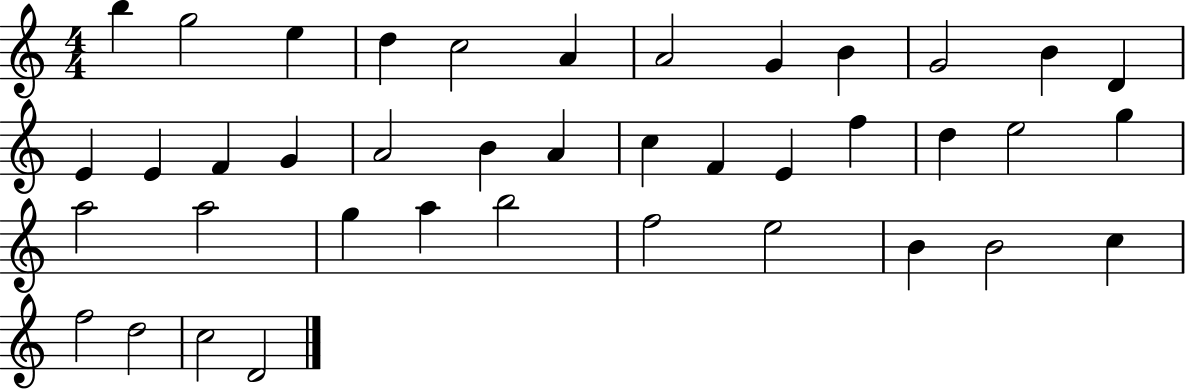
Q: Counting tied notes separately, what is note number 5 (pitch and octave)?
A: C5